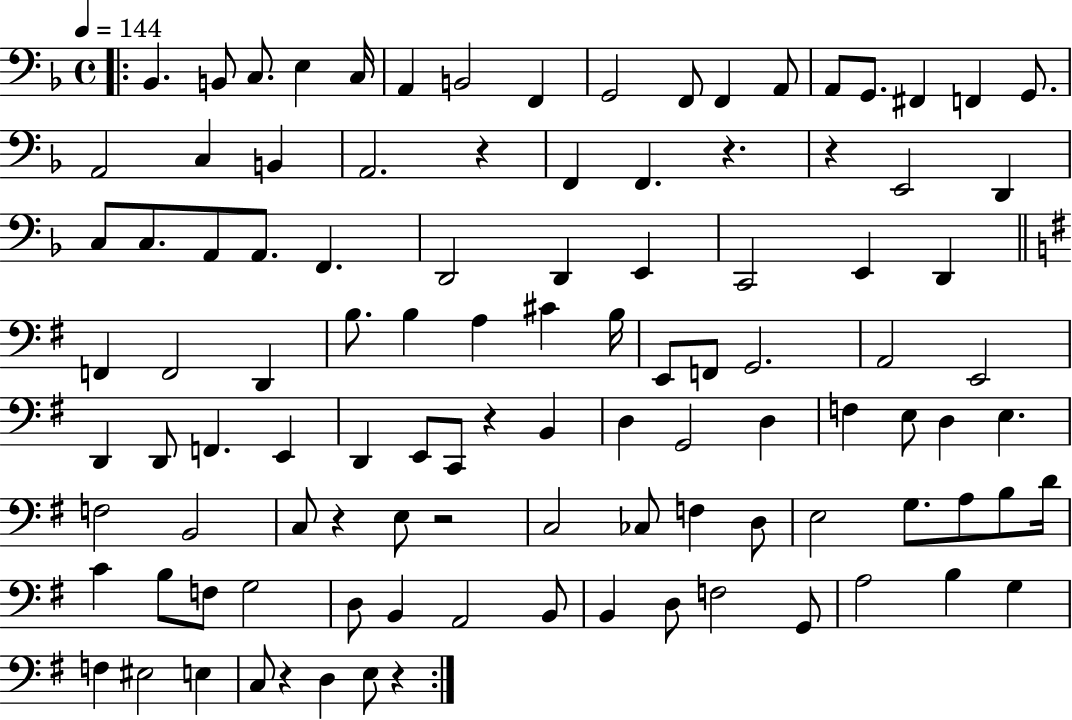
Bb2/q. B2/e C3/e. E3/q C3/s A2/q B2/h F2/q G2/h F2/e F2/q A2/e A2/e G2/e. F#2/q F2/q G2/e. A2/h C3/q B2/q A2/h. R/q F2/q F2/q. R/q. R/q E2/h D2/q C3/e C3/e. A2/e A2/e. F2/q. D2/h D2/q E2/q C2/h E2/q D2/q F2/q F2/h D2/q B3/e. B3/q A3/q C#4/q B3/s E2/e F2/e G2/h. A2/h E2/h D2/q D2/e F2/q. E2/q D2/q E2/e C2/e R/q B2/q D3/q G2/h D3/q F3/q E3/e D3/q E3/q. F3/h B2/h C3/e R/q E3/e R/h C3/h Cb3/e F3/q D3/e E3/h G3/e. A3/e B3/e D4/s C4/q B3/e F3/e G3/h D3/e B2/q A2/h B2/e B2/q D3/e F3/h G2/e A3/h B3/q G3/q F3/q E#3/h E3/q C3/e R/q D3/q E3/e R/q